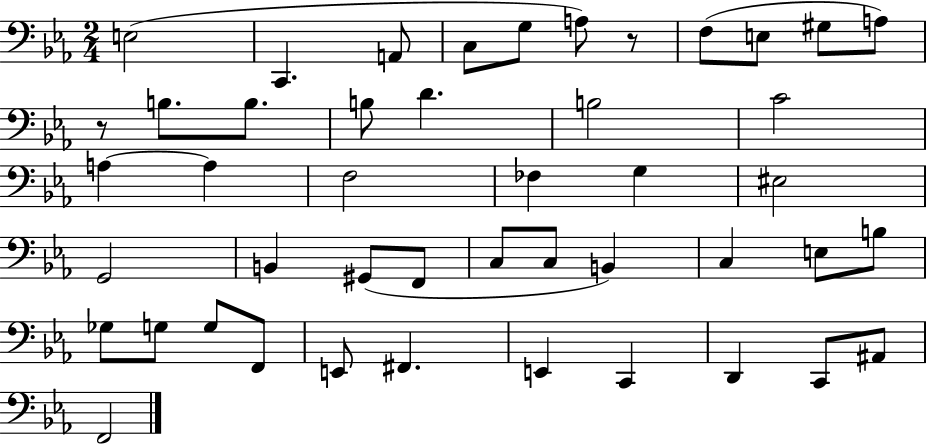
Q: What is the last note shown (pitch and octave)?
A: F2